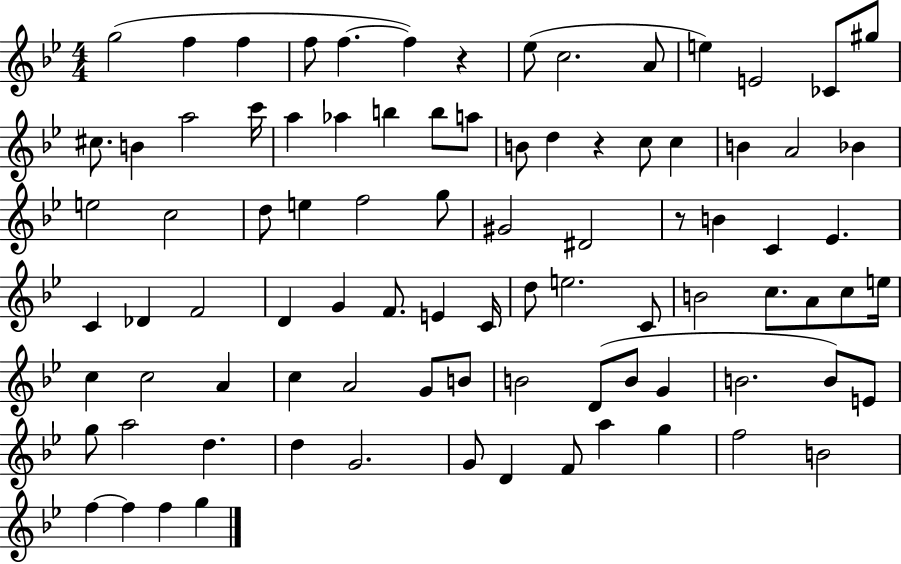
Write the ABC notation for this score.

X:1
T:
M:4/4
L:1/8
K:Bb
(g4 f2 f2 | f f3- f2) z2 | (e c6 A | =e2) =E4 _C ^g |
^c3/2 =B2 a4 =c'/2 | a2 _a2 =b2 =b =a | =B d2 z2 c c2 | =B2 A4 _B2 |
=e4 c4 | d =e2 f4 g | ^G4 ^D4 | z =B2 C2 E3 |
C2 _D2 F4 | D2 G2 F3/2 =E2 C/2 | d =e6 C | =B4 c3/2 A c =e/2 |
c2 c4 A2 | c2 A4 G =B | =B4 (D =B G2 | =B6 =B) =E |
g a4 d3 | d2 G6 | G D2 F a2 g2 | f4 =B4 |
f2- f2 f2 g2 |]